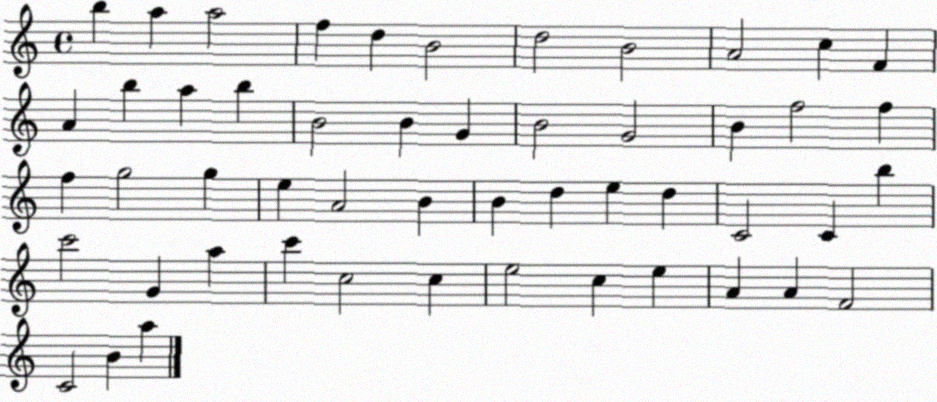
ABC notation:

X:1
T:
M:C
L:1/8
K:C
b2 a2 a4 | f2 d2 B4 | d4 B4 | A4 c2 F2 |
A2 b2 a2 b2 | B4 B2 G2 | B4 G4 | B2 f4 f2 |
f2 g4 g2 | e2 A4 B2 | B2 d2 e2 d2 | C4 C2 b2 |
c'4 G2 a2 | c'2 c4 c2 | e4 c2 e2 | A2 A2 F4 |
C4 B2 a2 |]